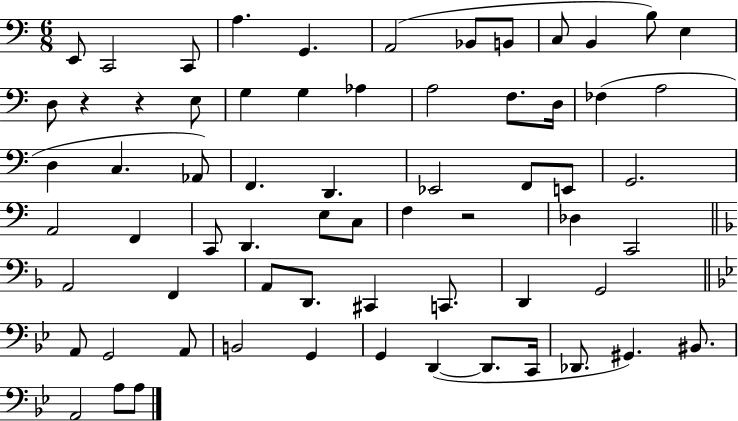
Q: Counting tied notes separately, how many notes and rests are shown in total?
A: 66